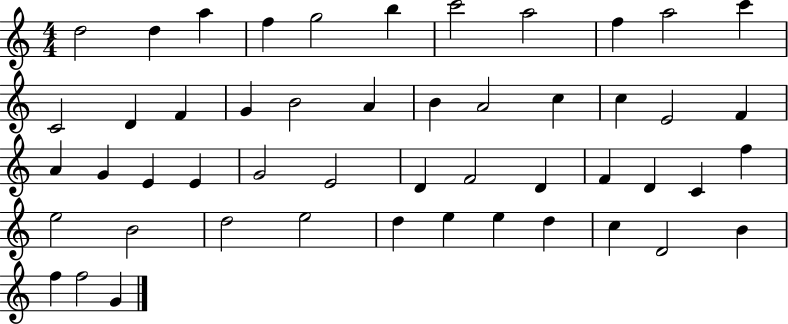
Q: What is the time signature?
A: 4/4